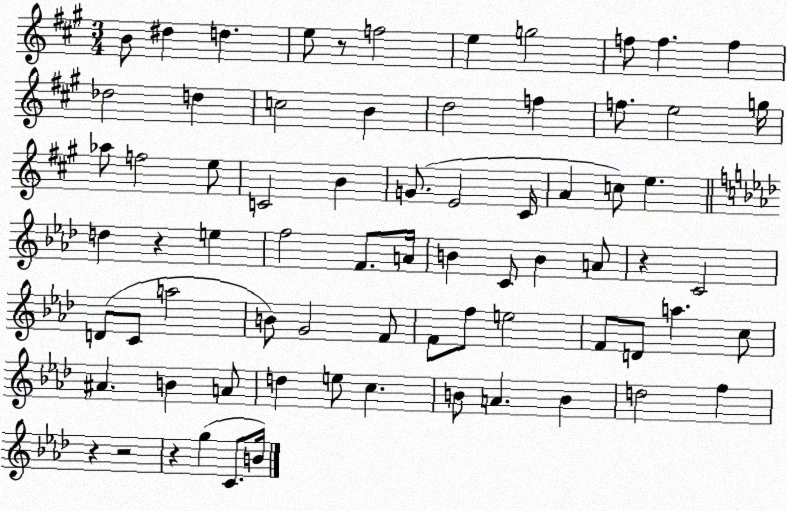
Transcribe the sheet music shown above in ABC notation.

X:1
T:
M:3/4
L:1/8
K:A
B ^d2 =d3 | e z =f4 | e2 =g4 | =f =f3 =f2 |
_d4 =d2 | =c4 B2 | d4 =f2 | =f3/2 e4 =g/2 |
_a =f4 e | =C4 B2 | (=G3/2 E4 C/2 | A2 =c) e3 ||
K:Ab
=d2 z2 =e2 | f4 F3/2 =A/2 | =B2 C =B2 =A | z2 C4 |
(=D C =a4 | =B) G4 F | F f =e4 | F =D =a3 c |
^A3 =B2 =A | =d2 =e c3 | =B =A3 =B2 | =d4 f2 |
z2 z4 | z2 (g2 C3/2 =B/2) |]